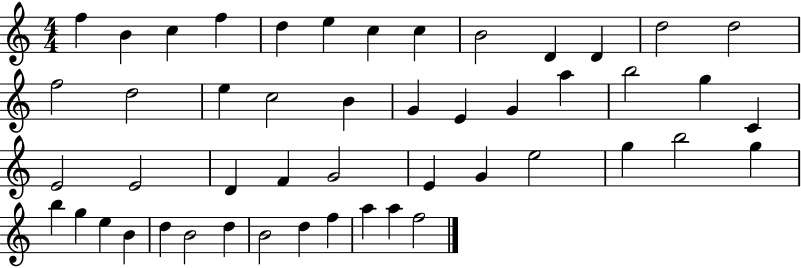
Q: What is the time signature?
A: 4/4